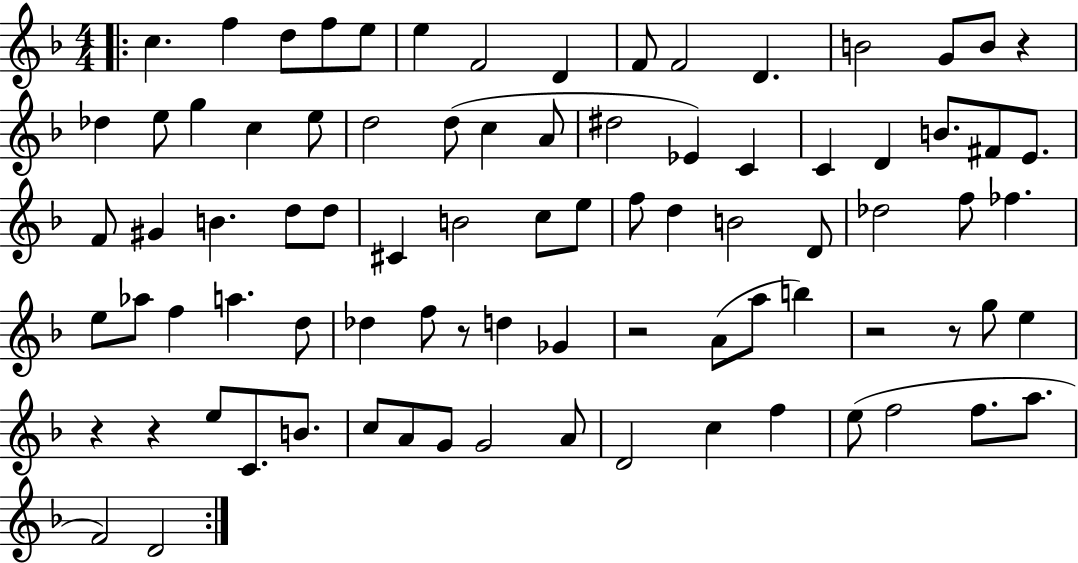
X:1
T:
M:4/4
L:1/8
K:F
|: c3 f2 d f e | e2 F4 D2 | F F4 D3 | =B4 G =B z2 |
_d2 e g2 c2 e | d4 (d c2 A | ^d4 _E2) C2 | C2 D2 =B3/2 ^F E3/2 |
F ^G2 =B3 d d | ^C2 =B4 =c e | f d2 =B4 D | _d4 f _f3 |
e _a f2 =a3 d | _d2 f z =d2 _G2 | z4 (A a =b2) | z4 z g e2 |
z2 z2 e C3/2 =B3/2 | c A G G4 A | D4 c2 f2 | (e f4 f3/2 a3/2 |
F4) D4 :|